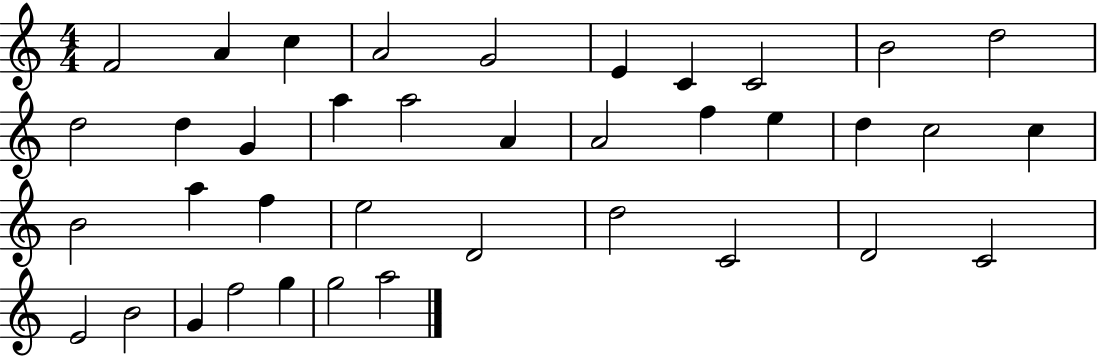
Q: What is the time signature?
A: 4/4